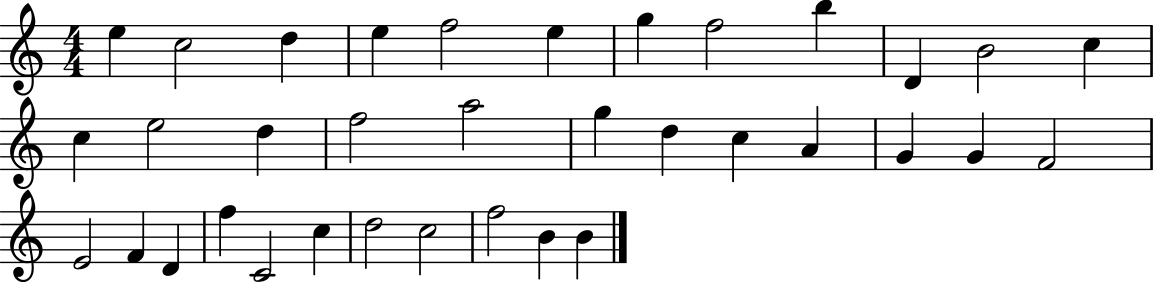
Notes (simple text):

E5/q C5/h D5/q E5/q F5/h E5/q G5/q F5/h B5/q D4/q B4/h C5/q C5/q E5/h D5/q F5/h A5/h G5/q D5/q C5/q A4/q G4/q G4/q F4/h E4/h F4/q D4/q F5/q C4/h C5/q D5/h C5/h F5/h B4/q B4/q